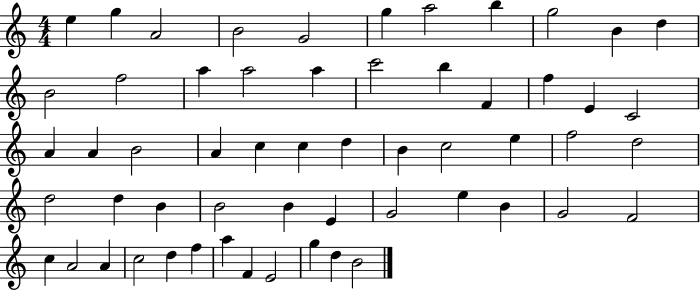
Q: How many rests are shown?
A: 0